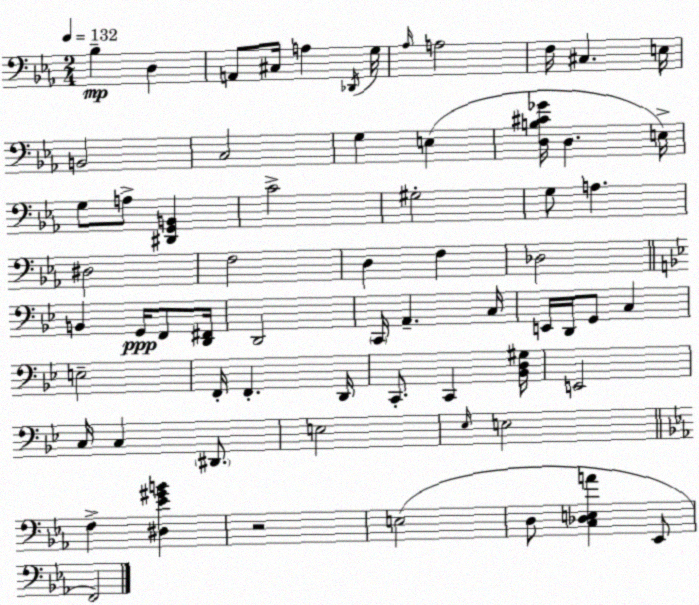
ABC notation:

X:1
T:
M:2/4
L:1/8
Q:1/4=132
K:Eb clef=bass
!mp!!tenuto!B,2 D,2 | =A,, ^C,/2 =A,2 {/_D,,/2} G,/2 | {A,/2} =A,4 | F,/2 ^C,3 =E,/2 |
=B,,4 | C,4 | G,2 (=E,2 | [D,=B,^C_G]/2 D,3 !accent!=E,/2) |
G, !accent!=A, [^D,,G,,=B,,]2 | !accent!C4 | .^G,4 | G, =A,3 |
^D,4 | F,4 | D,2 F,2 | _D,4 ||
K:Bb clef=bass
=B,,2 !ppp!G,,/2 F,, [D,,^F,,]/2 | D,,4 | C,,/2 !tenuto!A,,3 C,/2 | =E,,/2 D,,/2 G,, C,2 |
!tenuto!=E,4 | .F,,/2 .F,,3 D,,/2 | .C,,3/2 C,,2 [B,,D,^G,]/2 | =E,,4 |
C,/2 C,2 ^D,,3/2 | =E,4 | {E,/2} =E,4 ||
K:Eb clef=bass
!accent!F,2 [^D,E^G=B]2 | z4 | (=E,4 | D, [C,_D,=E,=A]2 _E,, |
F,,4) |]